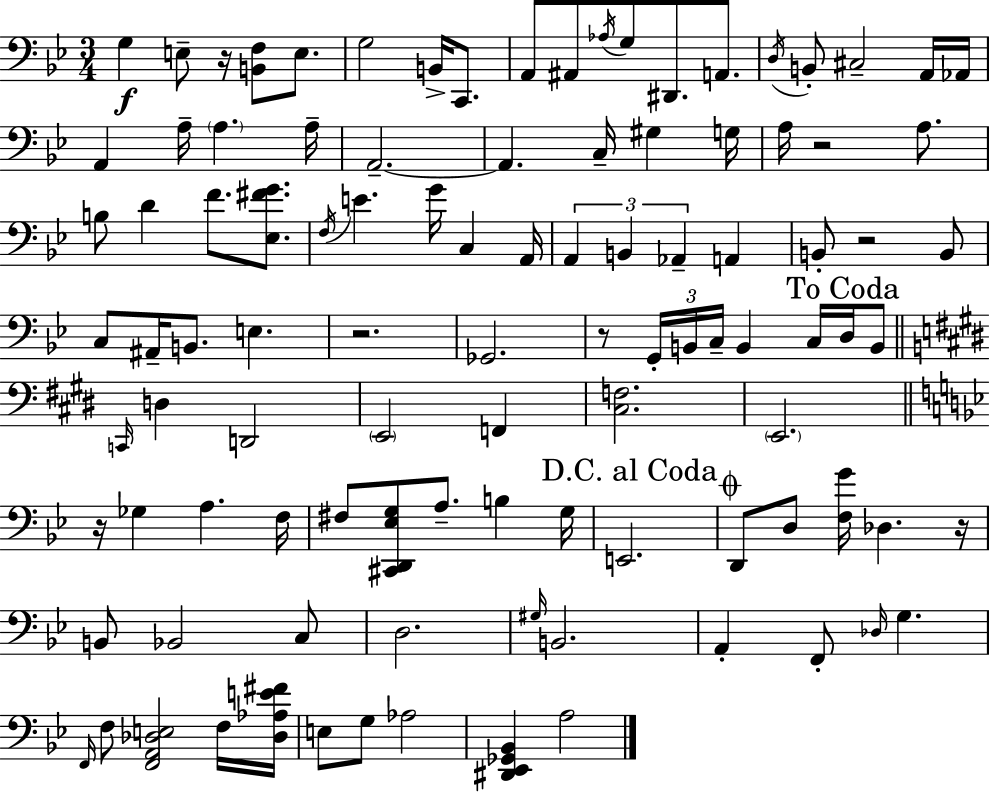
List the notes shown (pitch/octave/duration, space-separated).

G3/q E3/e R/s [B2,F3]/e E3/e. G3/h B2/s C2/e. A2/e A#2/e {Ab3/s} G3/e D#2/e. A2/e. {D3/s} B2/e C#3/h A2/s Ab2/s A2/q A3/s A3/q. A3/s A2/h. A2/q. C3/s G#3/q G3/s A3/s R/h A3/e. B3/e D4/q F4/e. [Eb3,F#4,G4]/e. {F3/s} E4/q. G4/s C3/q A2/s 3(A2/q B2/q Ab2/q) A2/q B2/e R/h B2/e C3/e A#2/s B2/e. E3/q. R/h. Gb2/h. R/e 3(G2/s B2/s C3/s) B2/q C3/s D3/s B2/e {C2/s} D3/q D2/h E2/h F2/q [C#3,F3]/h. E2/h. R/s Gb3/q A3/q. F3/s F#3/e [C#2,D2,Eb3,G3]/e A3/e. B3/q G3/s E2/h. D2/e D3/e [F3,G4]/s Db3/q. R/s B2/e Bb2/h C3/e D3/h. {G#3/s} B2/h. A2/q F2/e {Db3/s} G3/q. {F2/s} F3/e [F2,A2,Db3,E3]/h F3/s [Db3,Ab3,E4,F#4]/s E3/e G3/e Ab3/h [D#2,Eb2,Gb2,Bb2]/q A3/h